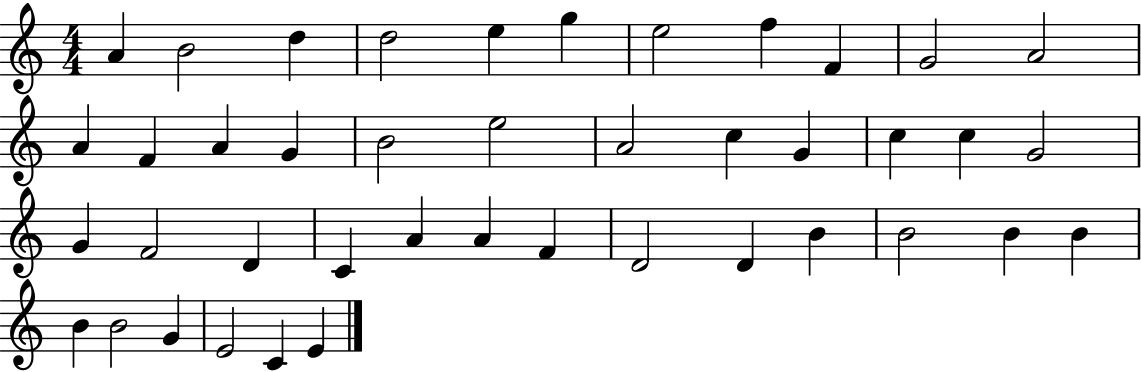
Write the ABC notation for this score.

X:1
T:
M:4/4
L:1/8
K:C
A2 B4 d2 | d4 e2 g2 | e4 f2 F2 | G4 A4 |
A2 F2 A2 G2 | B4 e4 | A4 c2 G2 | c2 c2 G4 |
G2 F4 D2 | C2 A2 A2 F2 | D4 D2 B2 | B4 B2 B2 |
B2 B4 G2 | E4 C2 E2 |]